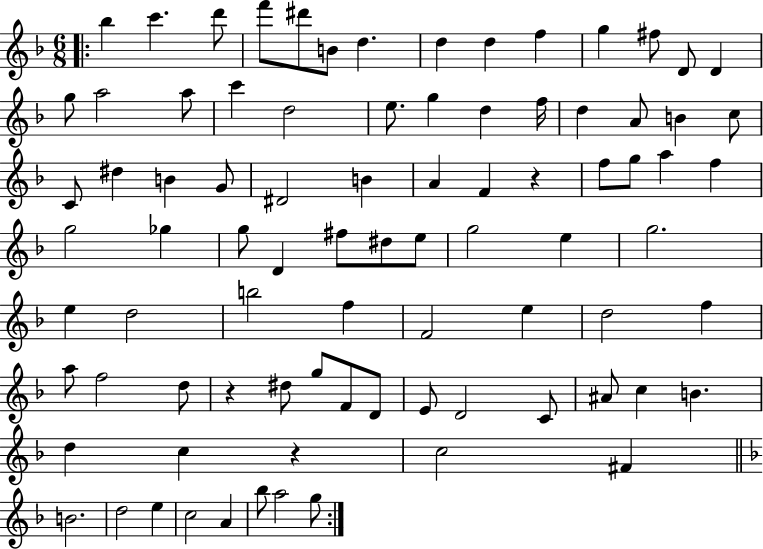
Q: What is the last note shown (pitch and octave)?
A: G5